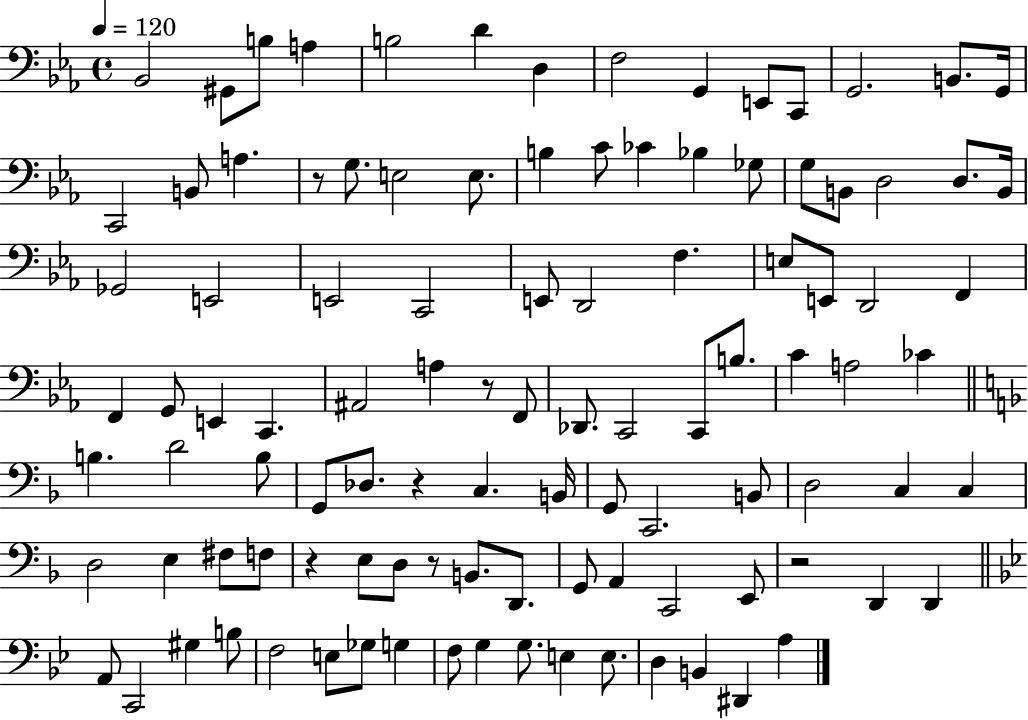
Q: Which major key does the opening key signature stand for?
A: Eb major